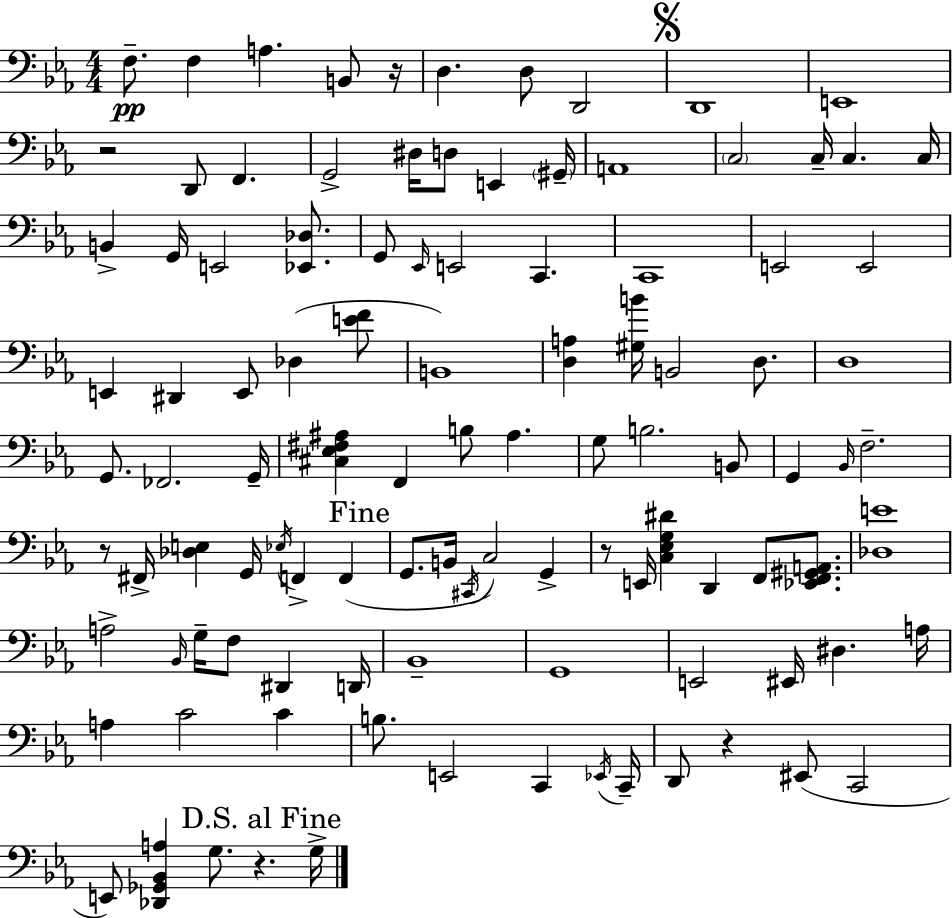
F3/e. F3/q A3/q. B2/e R/s D3/q. D3/e D2/h D2/w E2/w R/h D2/e F2/q. G2/h D#3/s D3/e E2/q G#2/s A2/w C3/h C3/s C3/q. C3/s B2/q G2/s E2/h [Eb2,Db3]/e. G2/e {Eb2/s} E2/h C2/q. C2/w E2/h E2/h E2/q D#2/q E2/e Db3/q [E4,F4]/e B2/w [D3,A3]/q [G#3,B4]/s B2/h D3/e. D3/w G2/e. Fb2/h. G2/s [C#3,Eb3,F#3,A#3]/q F2/q B3/e A#3/q. G3/e B3/h. B2/e G2/q {Bb2/s} F3/h. R/e F#2/s [Db3,E3]/q G2/s {Eb3/s} F2/q F2/q G2/e. B2/s {C#2/s} C3/h G2/q R/e E2/s [C3,Eb3,G3,D#4]/q D2/q F2/e [Eb2,F2,G#2,A2]/e. [Db3,E4]/w A3/h {Bb2/s} G3/s F3/e D#2/q D2/s Bb2/w G2/w E2/h E#2/s D#3/q. A3/s A3/q C4/h C4/q B3/e. E2/h C2/q {Eb2/s} C2/s D2/e R/q E#2/e C2/h E2/e [Db2,Gb2,Bb2,A3]/q G3/e. R/q. G3/s